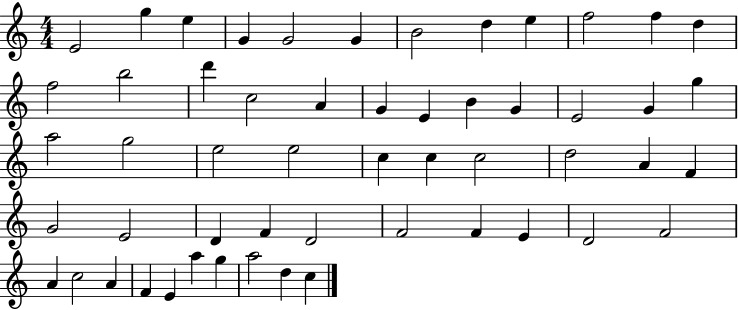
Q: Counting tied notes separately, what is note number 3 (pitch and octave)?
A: E5